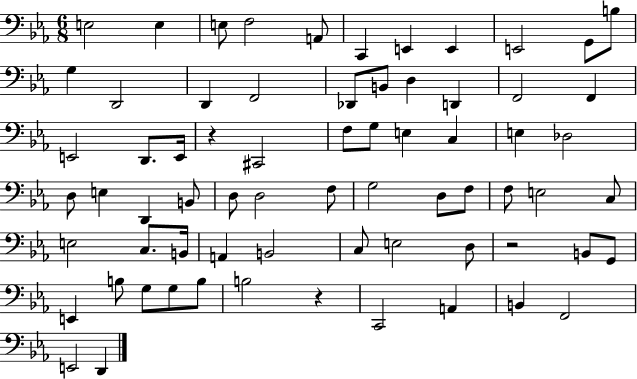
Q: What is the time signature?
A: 6/8